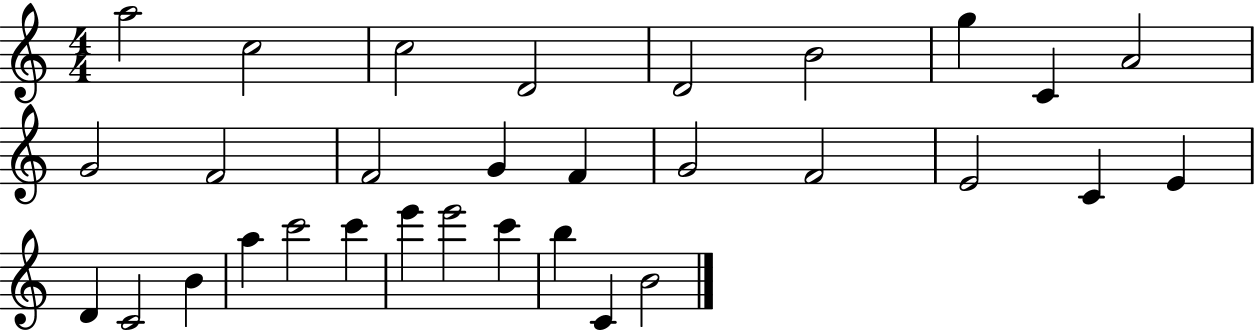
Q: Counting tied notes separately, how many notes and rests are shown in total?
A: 31